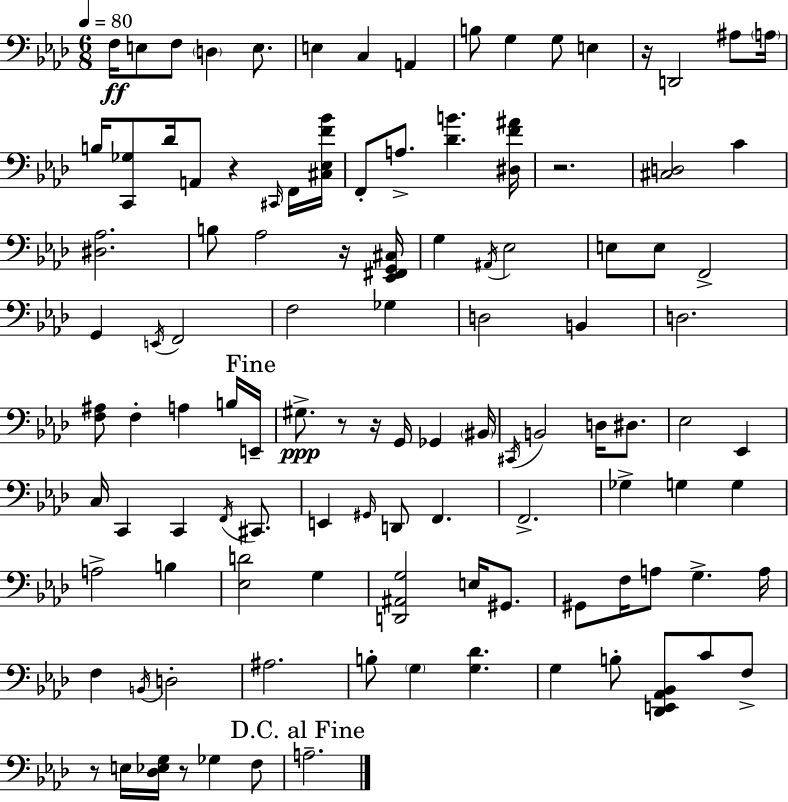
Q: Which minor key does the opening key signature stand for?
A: F minor